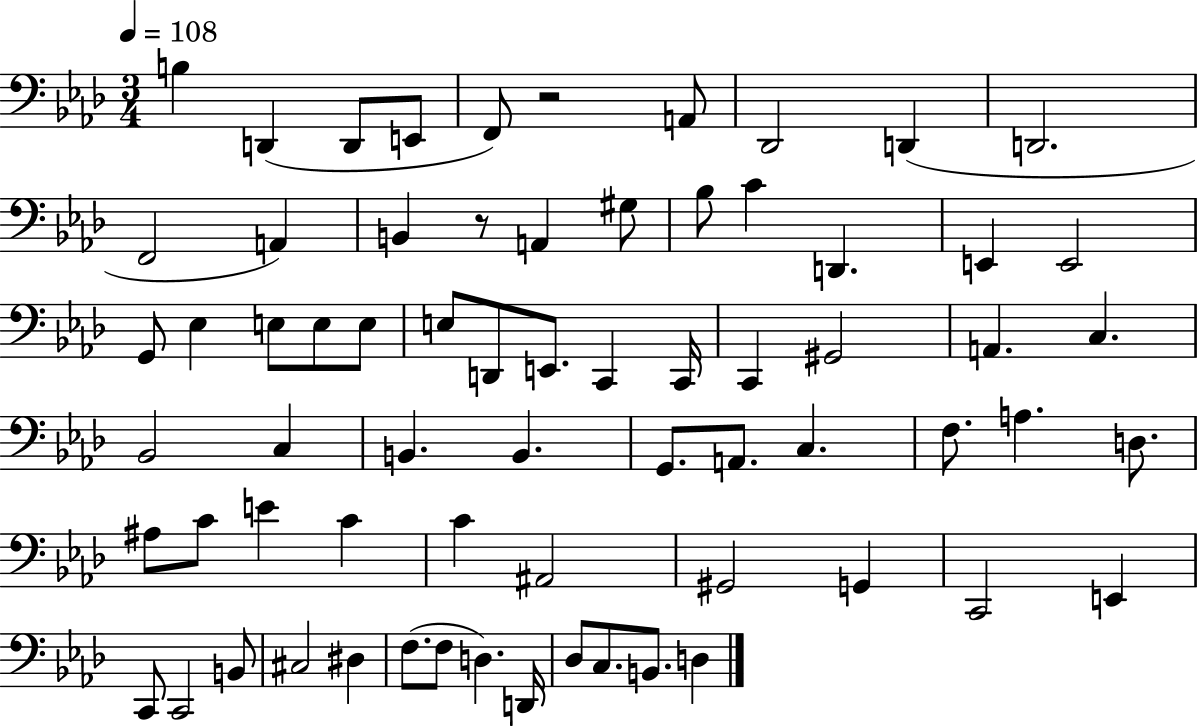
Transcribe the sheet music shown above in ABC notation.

X:1
T:
M:3/4
L:1/8
Q:1/4=108
K:Ab clef=bass
=B,2 (=D,,2 =D,, =E,, | F,,) z4 =A,, | D,,4 (=D,,2 | =D,,6 |
F,,4 =A,,2) | =B,,2 z =A,,2 ^G, | B, C2 =D,,3 | =E,,2 =E,,4 |
G,, E,2 =E, =E, =E, | =E, =D,, =E,,3/2 C,,2 C,,/2 | C,,2 ^G,,4 | =A,,3 C,3 |
B,,4 C,2 | =B,,3 =B,,3 | G,,3/2 =A,,3/2 C,3 | F,3/2 =A,3 =D,3/2 |
^A, C =E2 C2 | C2 ^A,,4 | ^G,,4 =G,,2 | C,,4 =E,,2 |
C,, C,,4 =B,, | ^C,4 ^D,2 | (F,3/2 F, =D,3) =D,,/2 | D, C,3/2 =B,,3/2 =D,2 |]